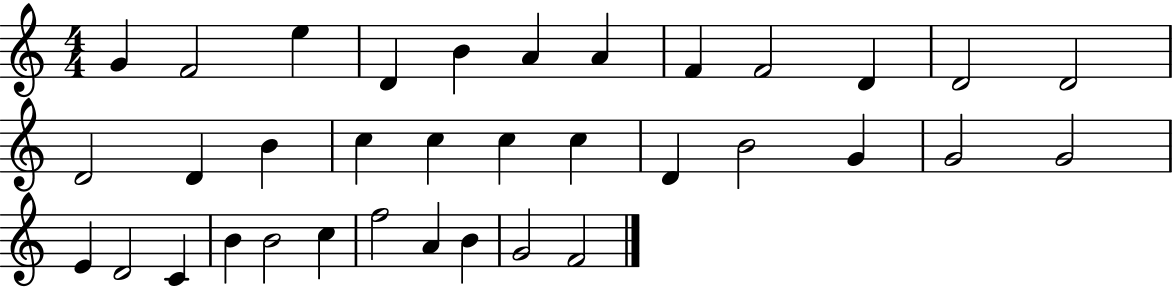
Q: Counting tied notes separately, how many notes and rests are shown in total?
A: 35